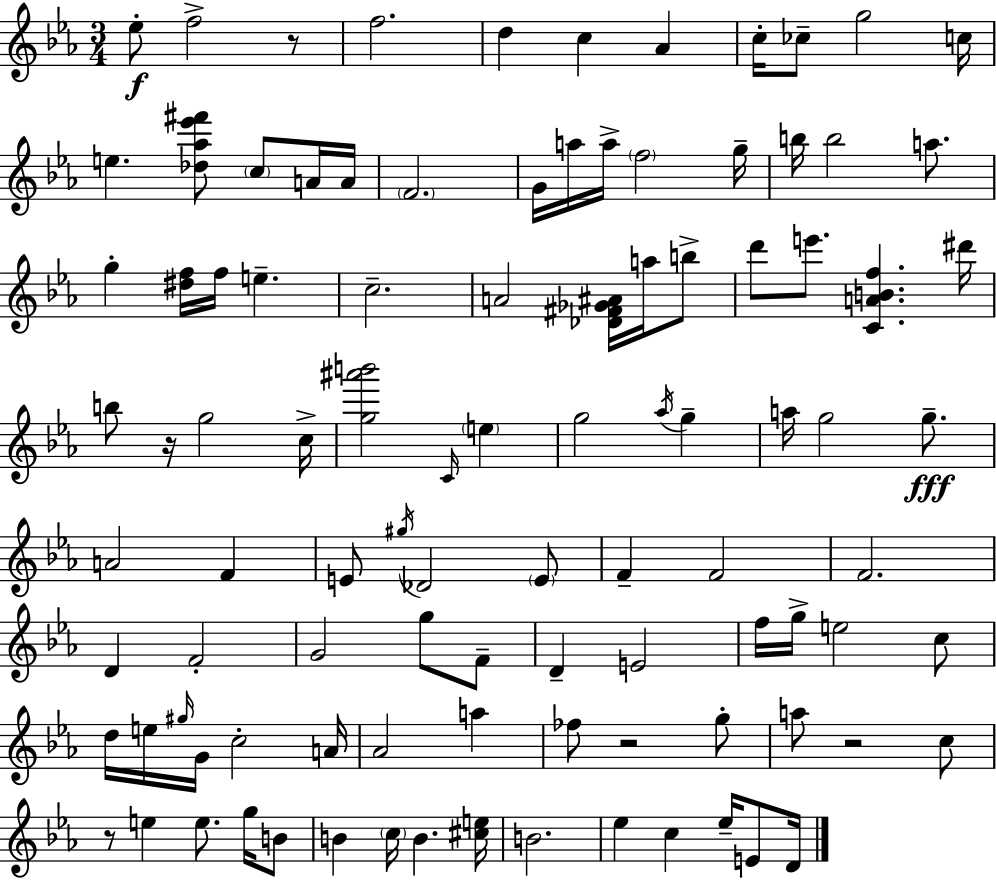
{
  \clef treble
  \numericTimeSignature
  \time 3/4
  \key c \minor
  ees''8-.\f f''2-> r8 | f''2. | d''4 c''4 aes'4 | c''16-. ces''8-- g''2 c''16 | \break e''4. <des'' aes'' ees''' fis'''>8 \parenthesize c''8 a'16 a'16 | \parenthesize f'2. | g'16 a''16 a''16-> \parenthesize f''2 g''16-- | b''16 b''2 a''8. | \break g''4-. <dis'' f''>16 f''16 e''4.-- | c''2.-- | a'2 <des' fis' ges' ais'>16 a''16 b''8-> | d'''8 e'''8. <c' a' b' f''>4. dis'''16 | \break b''8 r16 g''2 c''16-> | <g'' ais''' b'''>2 \grace { c'16 } \parenthesize e''4 | g''2 \acciaccatura { aes''16 } g''4-- | a''16 g''2 g''8.--\fff | \break a'2 f'4 | e'8 \acciaccatura { gis''16 } des'2 \parenthesize e'8 | f'4-- f'2 | f'2. | \break d'4 f'2-. | g'2 g''8 f'8-- | d'4-- e'2 | f''16 g''16-> e''2 c''8 | \break d''16 e''16 \grace { gis''16 } g'16 c''2-. a'16 | aes'2 a''4 | fes''8 r2 g''8-. | a''8 r2 c''8 | \break r8 e''4 e''8. g''16 b'8 | b'4 \parenthesize c''16 b'4. <cis'' e''>16 | b'2. | ees''4 c''4 ees''16-- e'8 d'16 | \break \bar "|."
}